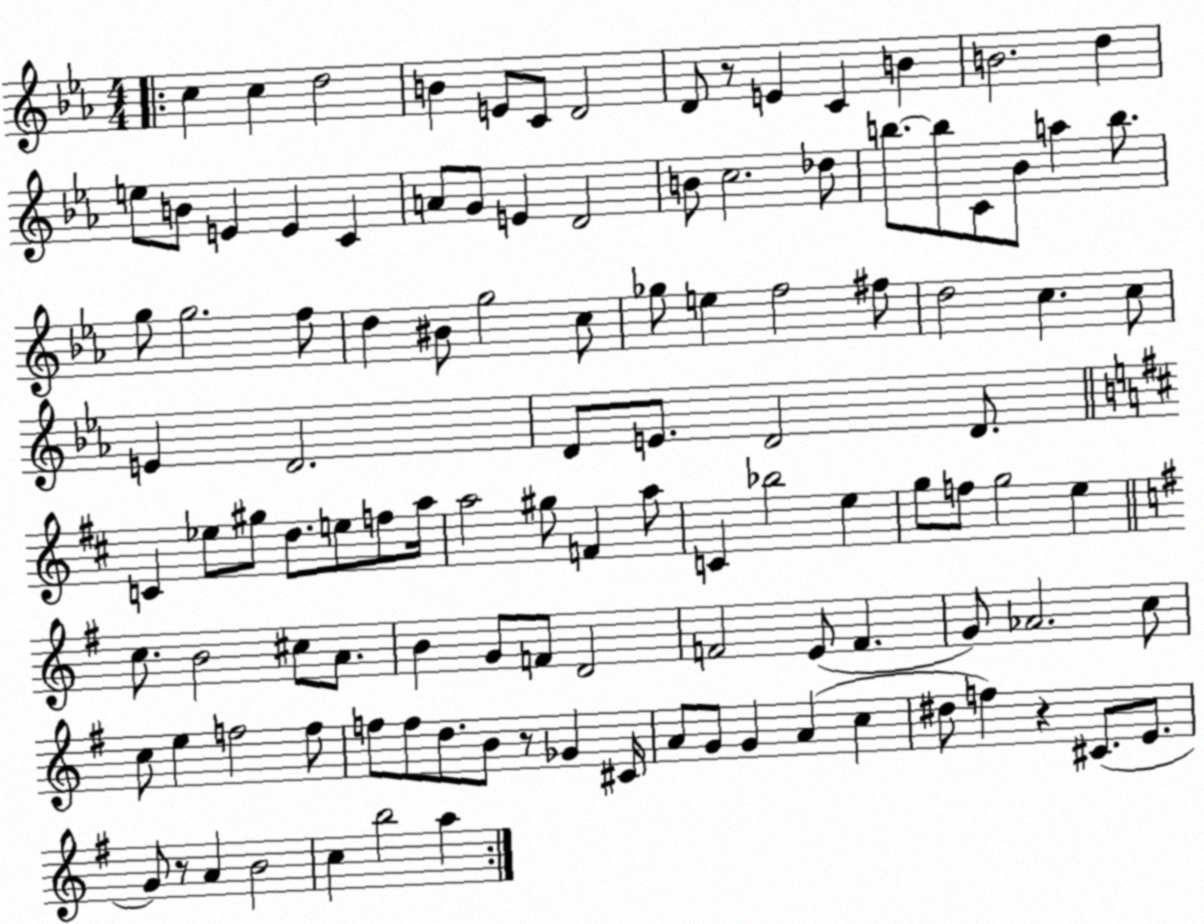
X:1
T:
M:4/4
L:1/8
K:Eb
|: c2 c2 d4 | =B2 =E C D4 | D z =E2 C2 =B2 | =B6 d2 |
=e =B =E2 =E2 C2 | =A G =E2 D4 | =B c6 _d | =b3/2- =b C _B =a2 =b3/2 |
g g6 f | d2 ^B g4 c | _g =e2 f4 ^f | d4 c3 c |
=E2 D6 | D =E3/2 D4 D3/2 ||
K:D
=C2 _e ^g d3/2 =e =f a/2 | a4 ^g =F2 a | =C2 _b4 e2 | g =f g4 e2 ||
K:G
c3/2 B4 ^c A3/2 | B2 G =F D4 | =F4 (E =F3 | G) _A6 c |
c e2 =f4 =f | =f =f d3/2 B z _G2 ^C/2 | A G G2 (A2 c2 | ^d =f2) z2 (^C3/2 E3/2 |
G) z A2 B4 | c2 b4 a2 :|